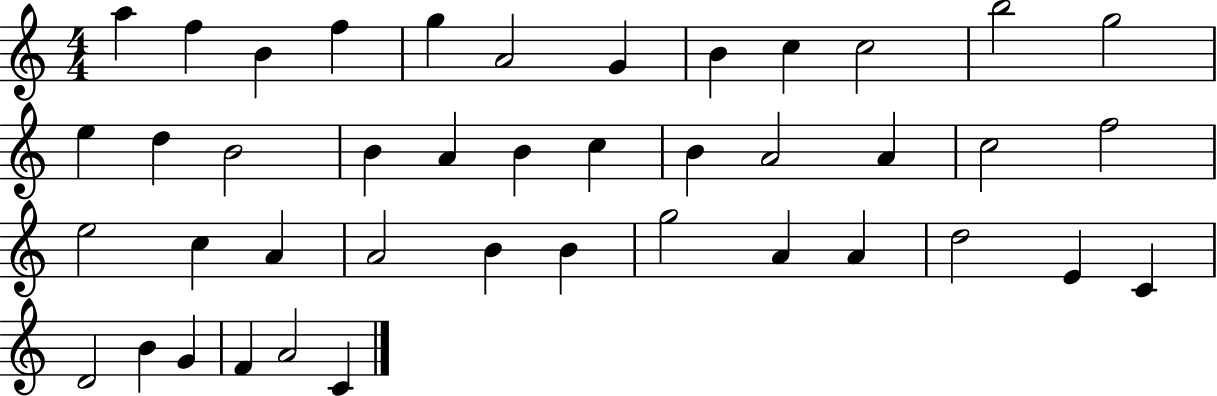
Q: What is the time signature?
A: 4/4